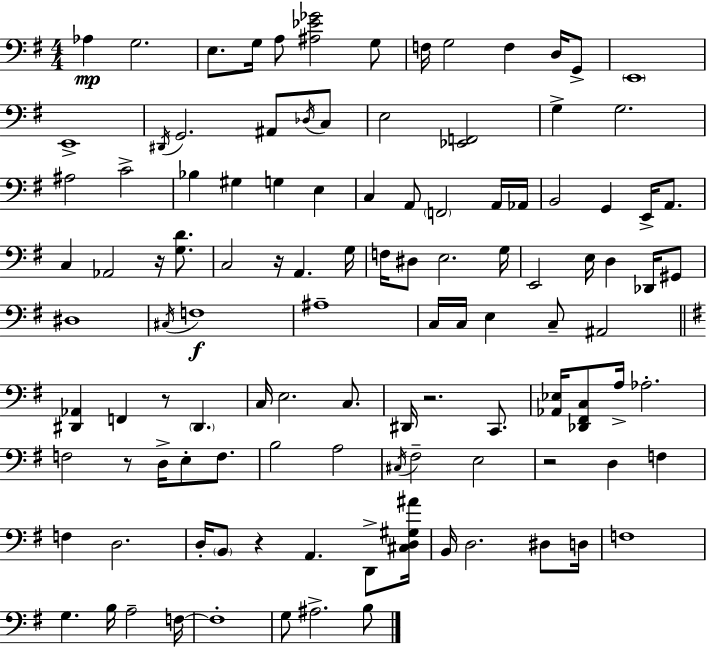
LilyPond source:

{
  \clef bass
  \numericTimeSignature
  \time 4/4
  \key e \minor
  aes4\mp g2. | e8. g16 a8 <ais ees' ges'>2 g8 | f16 g2 f4 d16 g,8-> | \parenthesize e,1 | \break e,1-> | \acciaccatura { dis,16 } g,2. ais,8 \acciaccatura { des16 } c8 | e2 <ees, f,>2 | g4-> g2. | \break ais2 c'2-> | bes4 gis4 g4 e4 | c4 a,8 \parenthesize f,2 a,16 aes,16 | b,2 g,4 e,16-> a,8. | \break c4 aes,2 r16 <g d'>8. | c2 r16 a,4. g16 | f16 dis8 e2. g16 | e,2 e16 d4 des,16 gis,8 | \break dis1 | \acciaccatura { cis16 }\f f1 | ais1-- | c16 c16 e4 c8-- ais,2 | \break \bar "||" \break \key e \minor <dis, aes,>4 f,4 r8 \parenthesize dis,4. | c16 e2. c8. | dis,16 r2. c,8. | <aes, ees>16 <des, fis, c>8 a16-> aes2.-. | \break f2 r8 d16-> e8-. f8. | b2 a2 | \acciaccatura { cis16 } fis2-- e2 | r2 d4 f4 | \break f4 d2. | d16-. \parenthesize b,8 r4 a,4. d,8-> <cis d gis ais'>16 | b,16 d2. dis8 d16 | f1 | \break g4. b16 a2-- f16~ | f1-. | g8 ais2.-> b8 | \bar "|."
}